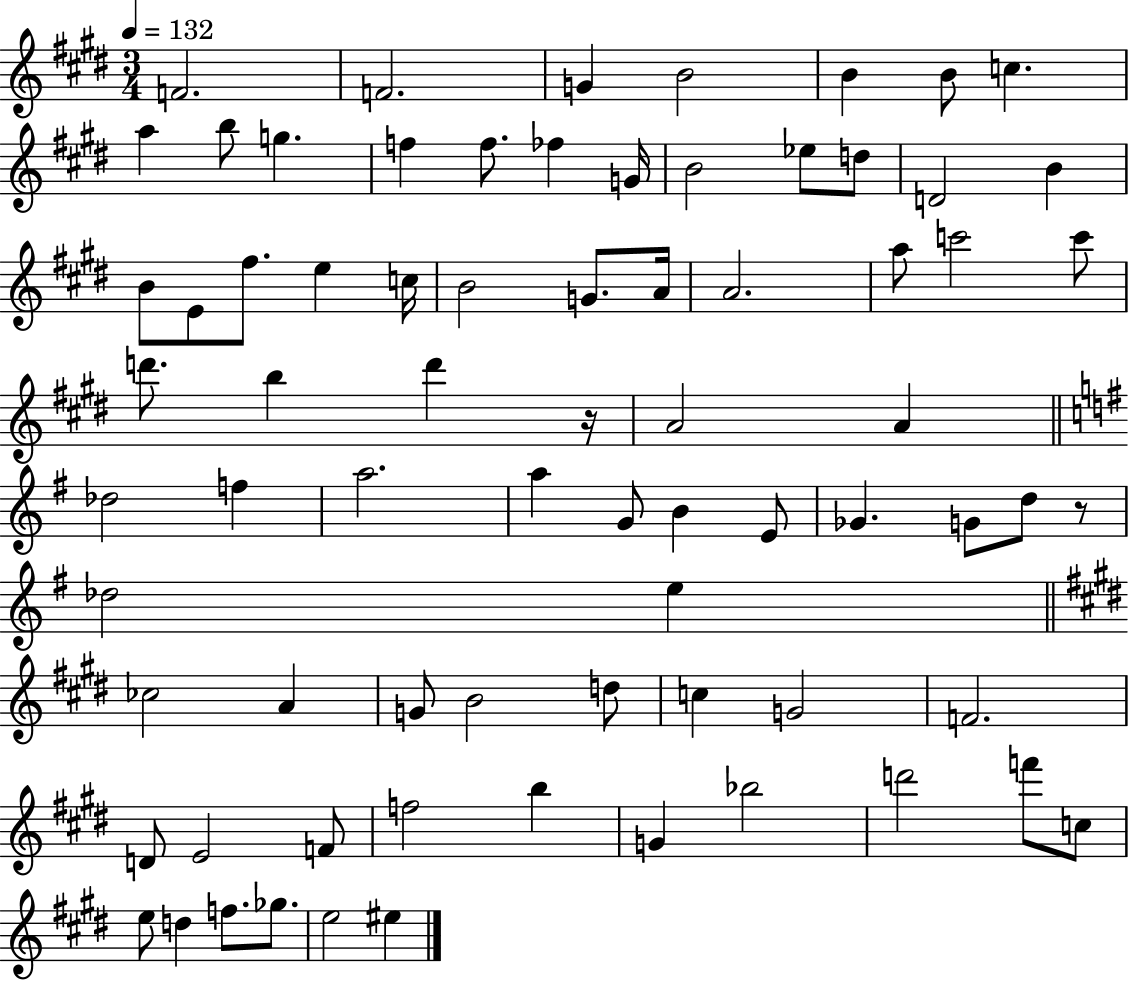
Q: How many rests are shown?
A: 2